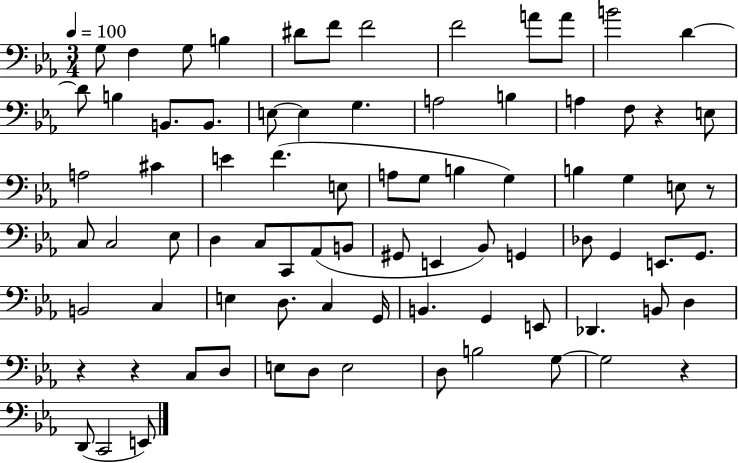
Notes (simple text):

G3/e F3/q G3/e B3/q D#4/e F4/e F4/h F4/h A4/e A4/e B4/h D4/q D4/e B3/q B2/e. B2/e. E3/e E3/q G3/q. A3/h B3/q A3/q F3/e R/q E3/e A3/h C#4/q E4/q F4/q. E3/e A3/e G3/e B3/q G3/q B3/q G3/q E3/e R/e C3/e C3/h Eb3/e D3/q C3/e C2/e Ab2/e B2/e G#2/e E2/q Bb2/e G2/q Db3/e G2/q E2/e. G2/e. B2/h C3/q E3/q D3/e. C3/q G2/s B2/q. G2/q E2/e Db2/q. B2/e D3/q R/q R/q C3/e D3/e E3/e D3/e E3/h D3/e B3/h G3/e G3/h R/q D2/e C2/h E2/e